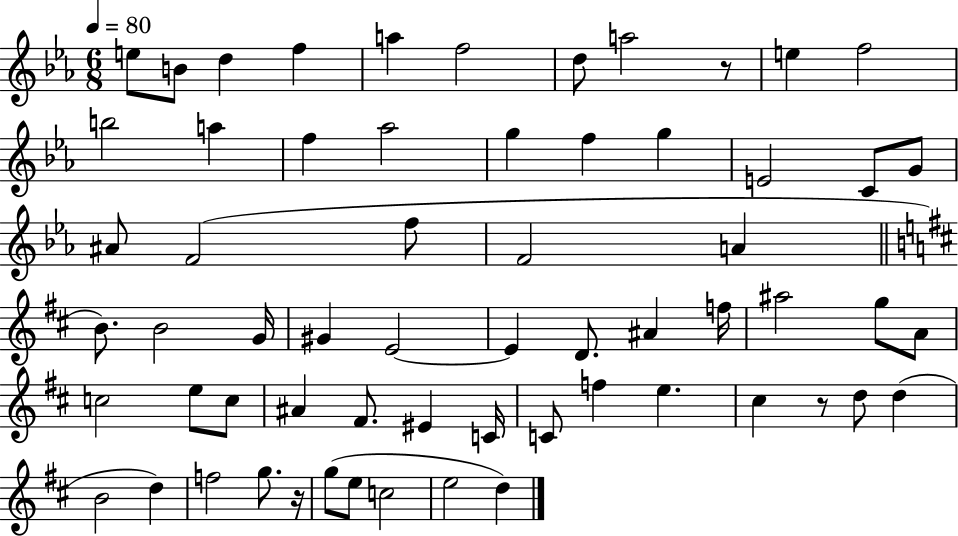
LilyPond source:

{
  \clef treble
  \numericTimeSignature
  \time 6/8
  \key ees \major
  \tempo 4 = 80
  e''8 b'8 d''4 f''4 | a''4 f''2 | d''8 a''2 r8 | e''4 f''2 | \break b''2 a''4 | f''4 aes''2 | g''4 f''4 g''4 | e'2 c'8 g'8 | \break ais'8 f'2( f''8 | f'2 a'4 | \bar "||" \break \key d \major b'8.) b'2 g'16 | gis'4 e'2~ | e'4 d'8. ais'4 f''16 | ais''2 g''8 a'8 | \break c''2 e''8 c''8 | ais'4 fis'8. eis'4 c'16 | c'8 f''4 e''4. | cis''4 r8 d''8 d''4( | \break b'2 d''4) | f''2 g''8. r16 | g''8( e''8 c''2 | e''2 d''4) | \break \bar "|."
}